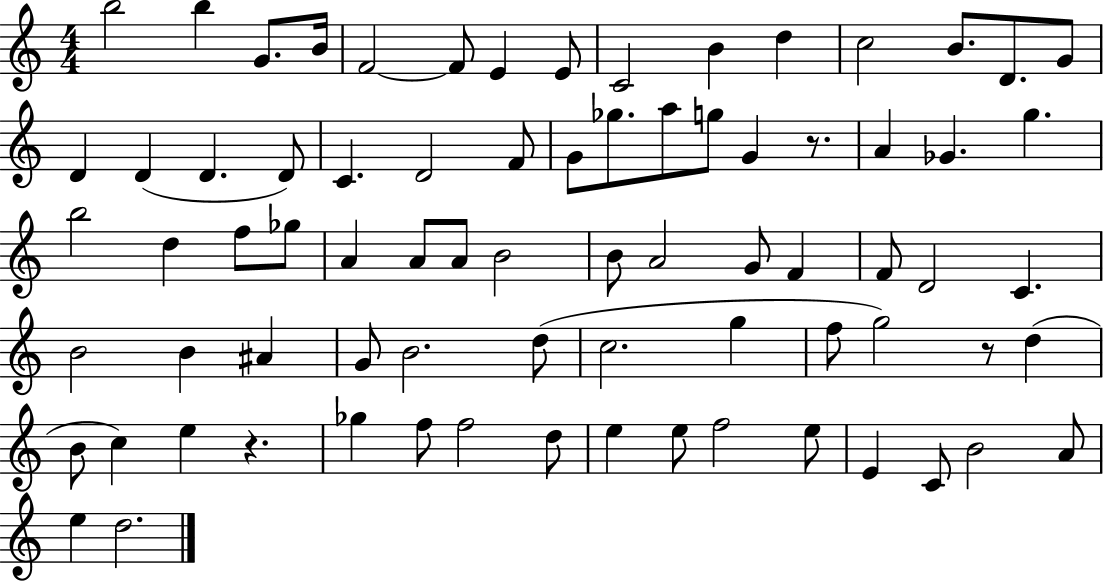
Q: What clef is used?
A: treble